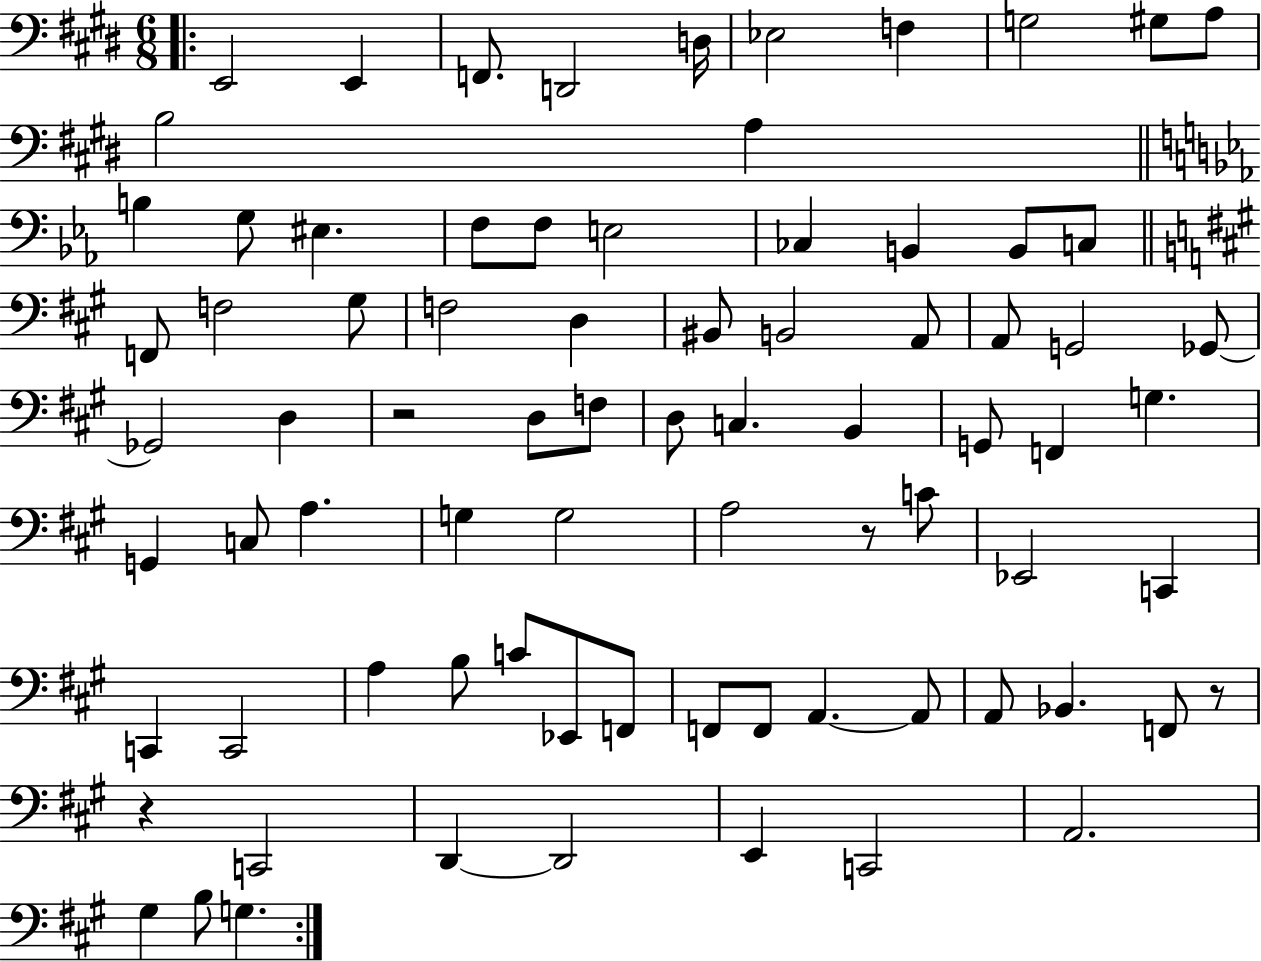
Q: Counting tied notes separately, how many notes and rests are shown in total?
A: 79